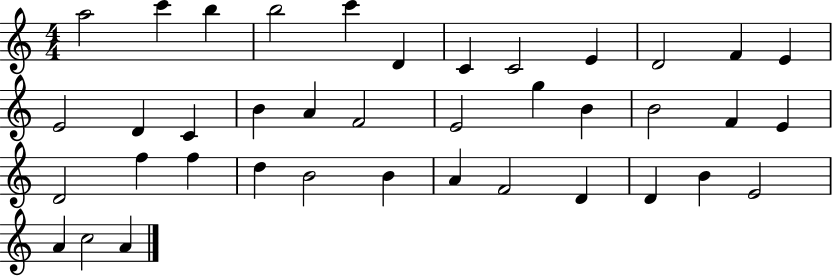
X:1
T:
M:4/4
L:1/8
K:C
a4 c'2 b2 | b4 c'2 D2 | C2 C4 E2 | D4 F2 E2 |
E4 D2 C2 | B2 A2 F4 | E4 g2 B2 | B4 F2 E2 |
D4 f2 f2 | d2 B4 B2 | A2 F4 D2 | D2 B2 E4 |
A2 c4 A2 |]